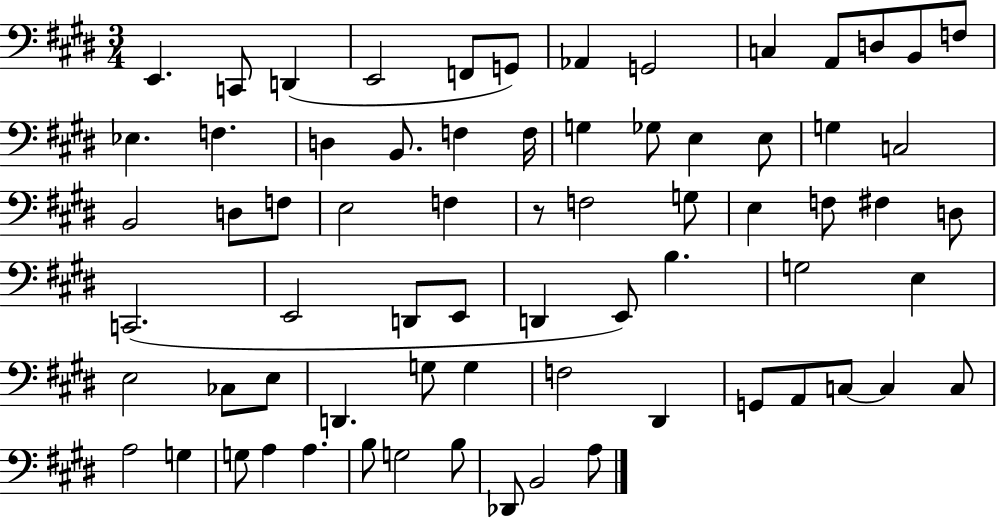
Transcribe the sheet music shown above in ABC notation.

X:1
T:
M:3/4
L:1/8
K:E clef=bass
E,,3 =C,, (=D,,2 | E,,4 =F,, =G,,) | _A,,2 =G,,4 | =C,2 A,, =D, B,, =F, |
_E,3 =F,3 | =D,2 B,,3/2 =F,2 =F,/2 | =G,2 _G, E,2 E, | =G,2 =C,4 |
B,,4 =D, =F, | E,4 =F,2 | z =F,4 =G, | E,2 =F, ^F,2 =D, |
(=C,,6 | E,,4 =D,, E,, | =D,,2 E,,) B,3 | =G,4 E,2 |
E,4 _C, E, | =D,,3 =G, =G,2 | =F,4 D,,2 | =G,, A,, =C,- =C,2 =C, |
A,4 =G,2 | =G, A,2 A,3 | B, =G,4 B, | _D,, B,,4 A, |]